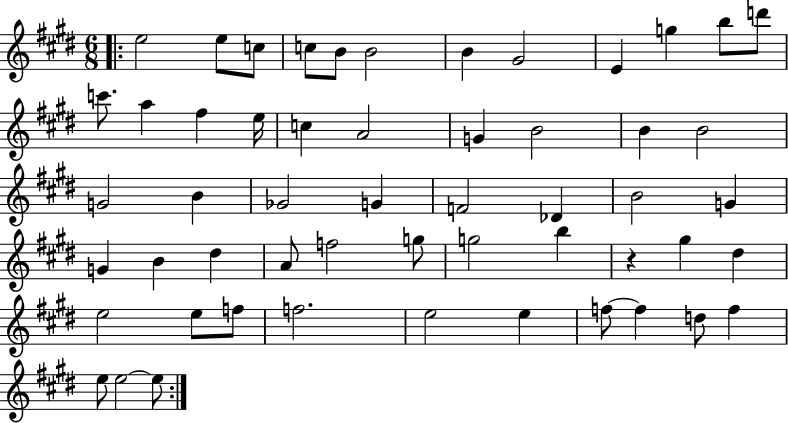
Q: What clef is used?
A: treble